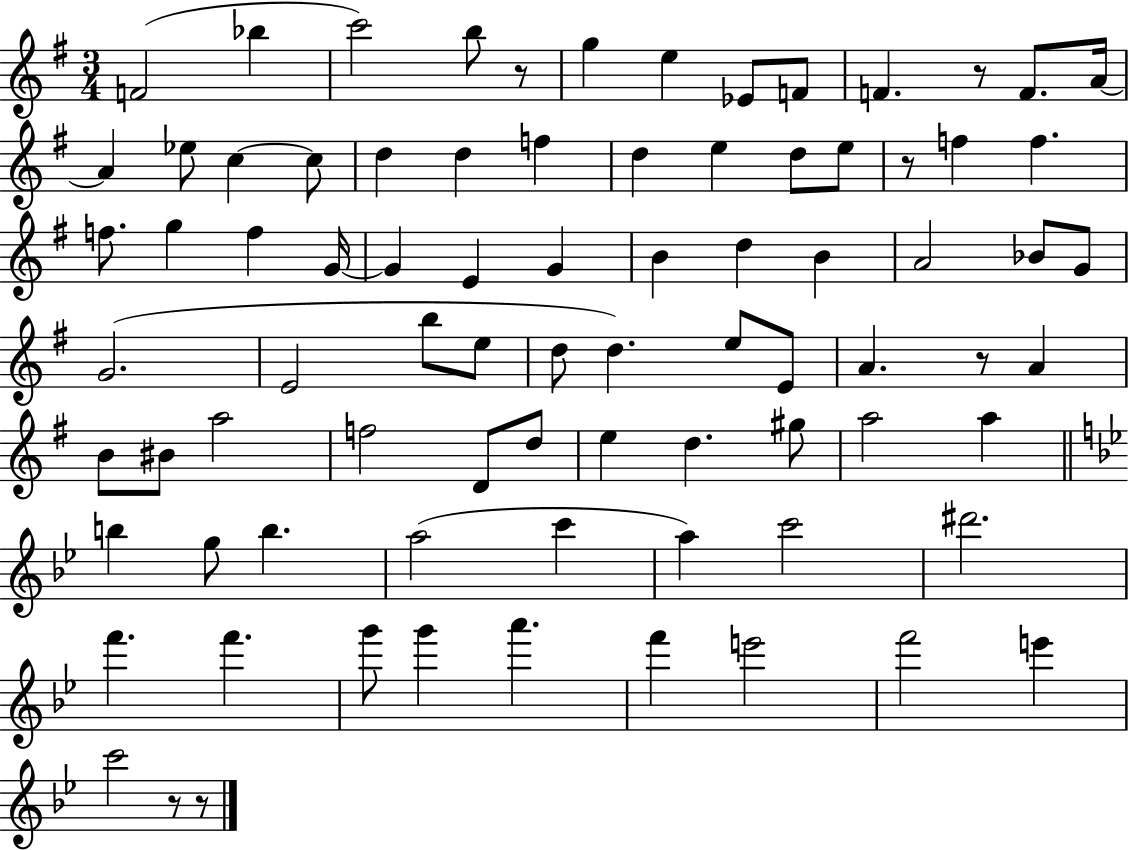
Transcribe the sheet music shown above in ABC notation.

X:1
T:
M:3/4
L:1/8
K:G
(=F4 _b2 | c'4) b z | g2 e2 _E =F | =F3 z =F3/2 A/2- |
A2 _e c2- c | d2 d2 =f2 | d2 e2 d e | z =f2 =f3 |
=f3/2 g2 =f2 G/2- | G2 E2 G2 | B2 d2 B2 | A4 _B G |
(G6 | E4 b e | d d3) e E | A3 z A2 |
B ^B a4 | =f4 D d | e2 d3 ^g | a4 a2 ||
K:Bb
=b2 g =b3 | (a4 c'2 | a2) c'4 | ^d'6 |
f'3 f'3 | g' g'2 a'3 | f'2 =e'4 | f'4 =e'2 |
c'4 z z |]